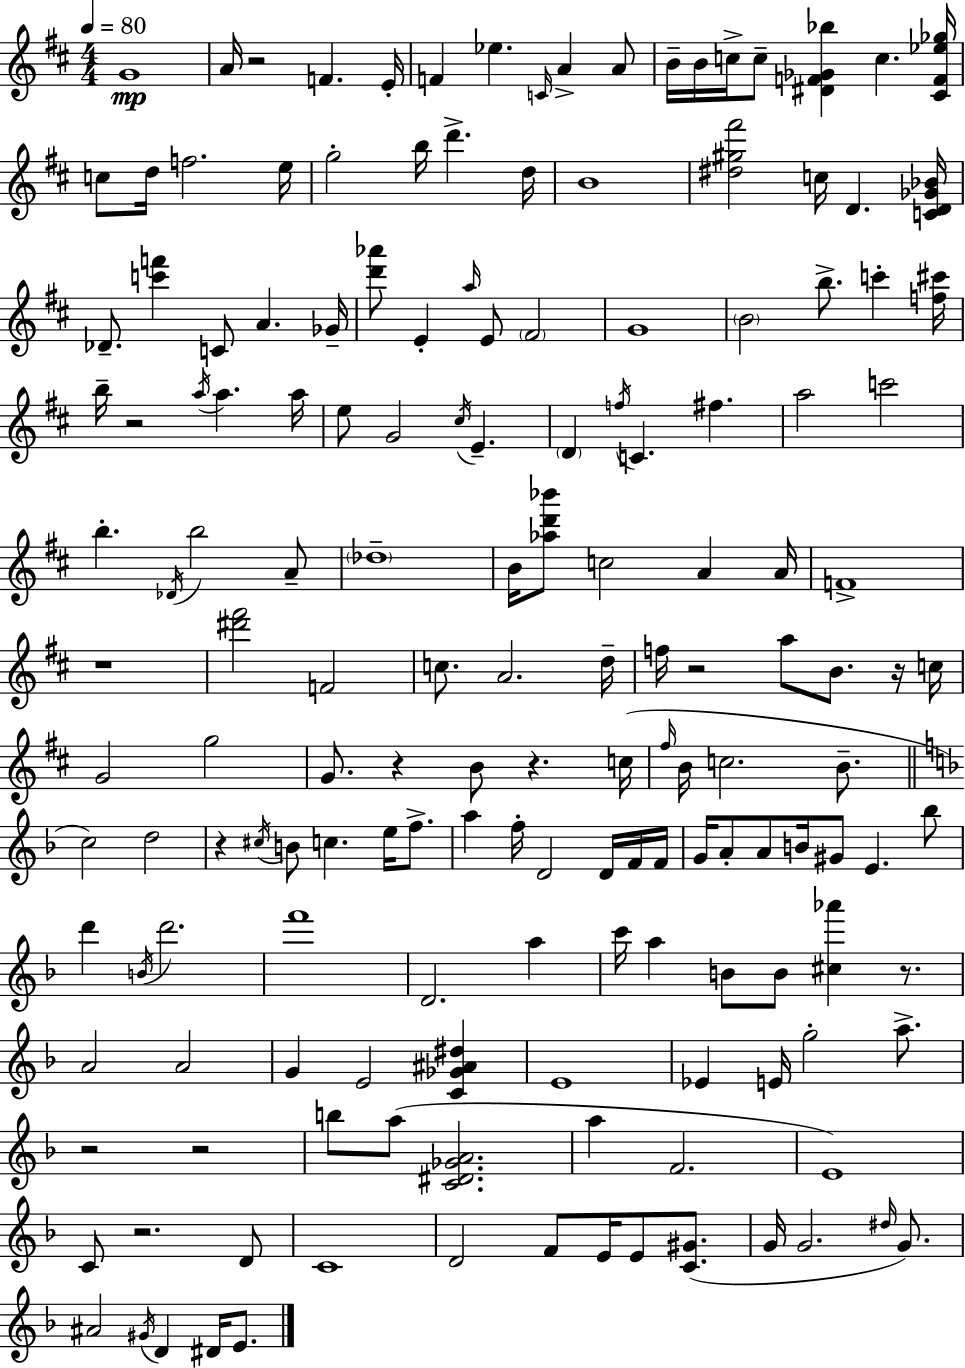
{
  \clef treble
  \numericTimeSignature
  \time 4/4
  \key d \major
  \tempo 4 = 80
  g'1\mp | a'16 r2 f'4. e'16-. | f'4 ees''4. \grace { c'16 } a'4-> a'8 | b'16-- b'16 c''16-> c''8-- <dis' f' ges' bes''>4 c''4. <cis' f' ees'' ges''>16 | \break c''8 d''16 f''2. e''16 | g''2-. b''16 d'''4.-> d''16 | b'1 | <dis'' gis'' fis'''>2 c''16 d'4. <c' d' ges' bes'>16 | \break des'8.-- <c''' f'''>4 c'8 a'4. ges'16-- | <d''' aes'''>8 e'4-. \grace { a''16 } e'8 \parenthesize fis'2 | g'1 | \parenthesize b'2 b''8.-> c'''4-. <f'' cis'''>16 | \break b''16-- r2 \acciaccatura { a''16 } a''4. a''16 | e''8 g'2 \acciaccatura { cis''16 } e'4.-- | \parenthesize d'4 \acciaccatura { f''16 } c'4. fis''4. | a''2 c'''2 | \break b''4.-. \acciaccatura { des'16 } b''2 a'8-- | \parenthesize des''1-- | b'16 <aes'' d''' bes'''>8 c''2 a'4 a'16 | f'1-> | \break r1 | <dis''' fis'''>2 f'2 | c''8. a'2. d''16-- | f''16 r2 a''8 b'8. r16 c''16 | \break g'2 g''2 | g'8. r4 b'8 r4. c''16( | \grace { fis''16 } b'16 c''2. b'8.-- | \bar "||" \break \key f \major c''2) d''2 | r4 \acciaccatura { cis''16 } b'8 c''4. e''16 f''8.-> | a''4 f''16-. d'2 d'16 f'16 f'16 | g'16 a'8-. a'8 b'16 gis'8 e'4. bes''8 | \break d'''4 \acciaccatura { b'16 } d'''2. | f'''1 | d'2. a''4 | c'''16 a''4 b'8 b'8 <cis'' aes'''>4 r8. | \break a'2 a'2 | g'4 e'2 <c' ges' ais' dis''>4 | e'1 | ees'4 e'16 g''2-. a''8.-> | \break r2 r2 | b''8 a''8( <c' dis' ges' a'>2. | a''4 f'2. | e'1) | \break c'8 r2. d'8 | c'1 | d'2 f'8 e'16 e'8 <c' gis'>8.( | g'16 g'2. \grace { dis''16 } g'8.) | \break ais'2 \acciaccatura { gis'16 } d'4 dis'16 e'8. | \bar "|."
}